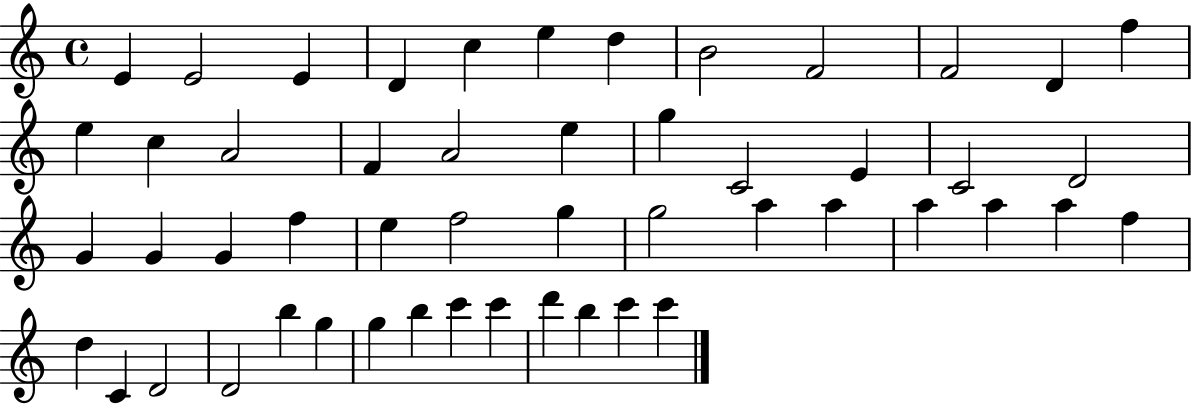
{
  \clef treble
  \time 4/4
  \defaultTimeSignature
  \key c \major
  e'4 e'2 e'4 | d'4 c''4 e''4 d''4 | b'2 f'2 | f'2 d'4 f''4 | \break e''4 c''4 a'2 | f'4 a'2 e''4 | g''4 c'2 e'4 | c'2 d'2 | \break g'4 g'4 g'4 f''4 | e''4 f''2 g''4 | g''2 a''4 a''4 | a''4 a''4 a''4 f''4 | \break d''4 c'4 d'2 | d'2 b''4 g''4 | g''4 b''4 c'''4 c'''4 | d'''4 b''4 c'''4 c'''4 | \break \bar "|."
}